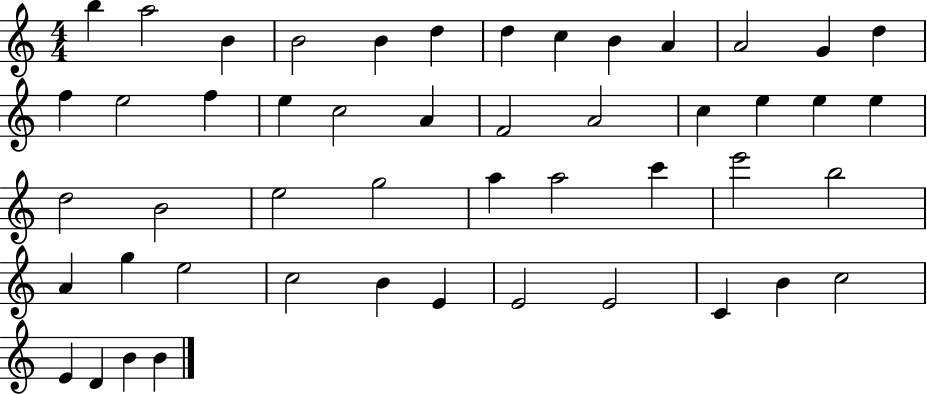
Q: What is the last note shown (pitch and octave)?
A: B4